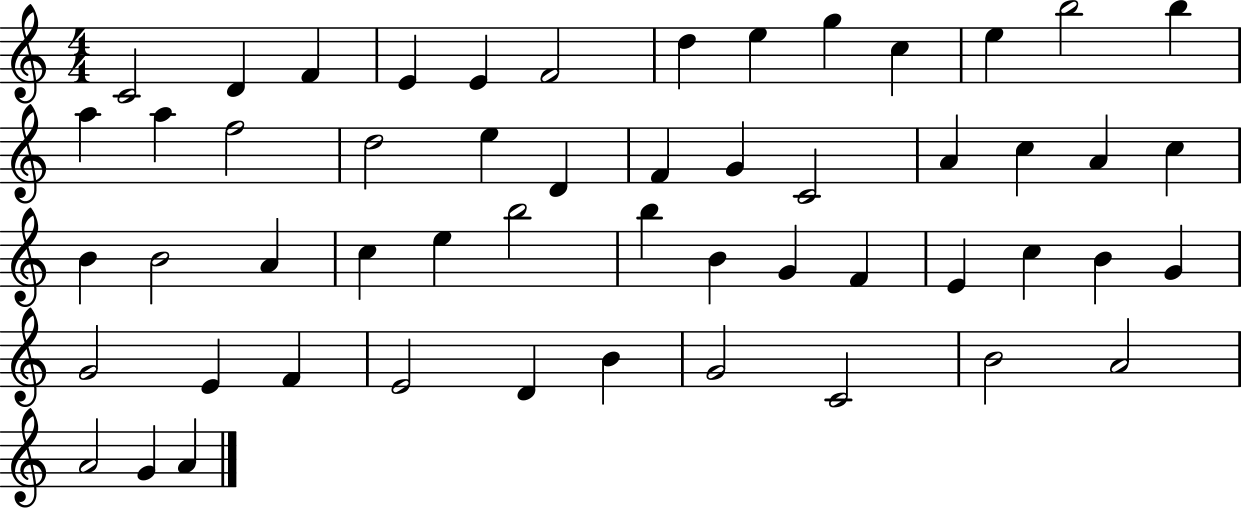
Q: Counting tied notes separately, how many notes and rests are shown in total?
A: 53